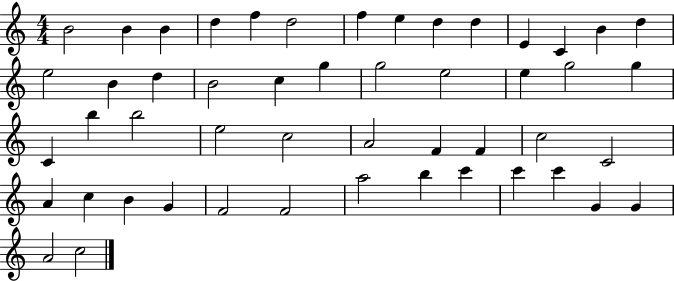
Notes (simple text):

B4/h B4/q B4/q D5/q F5/q D5/h F5/q E5/q D5/q D5/q E4/q C4/q B4/q D5/q E5/h B4/q D5/q B4/h C5/q G5/q G5/h E5/h E5/q G5/h G5/q C4/q B5/q B5/h E5/h C5/h A4/h F4/q F4/q C5/h C4/h A4/q C5/q B4/q G4/q F4/h F4/h A5/h B5/q C6/q C6/q C6/q G4/q G4/q A4/h C5/h